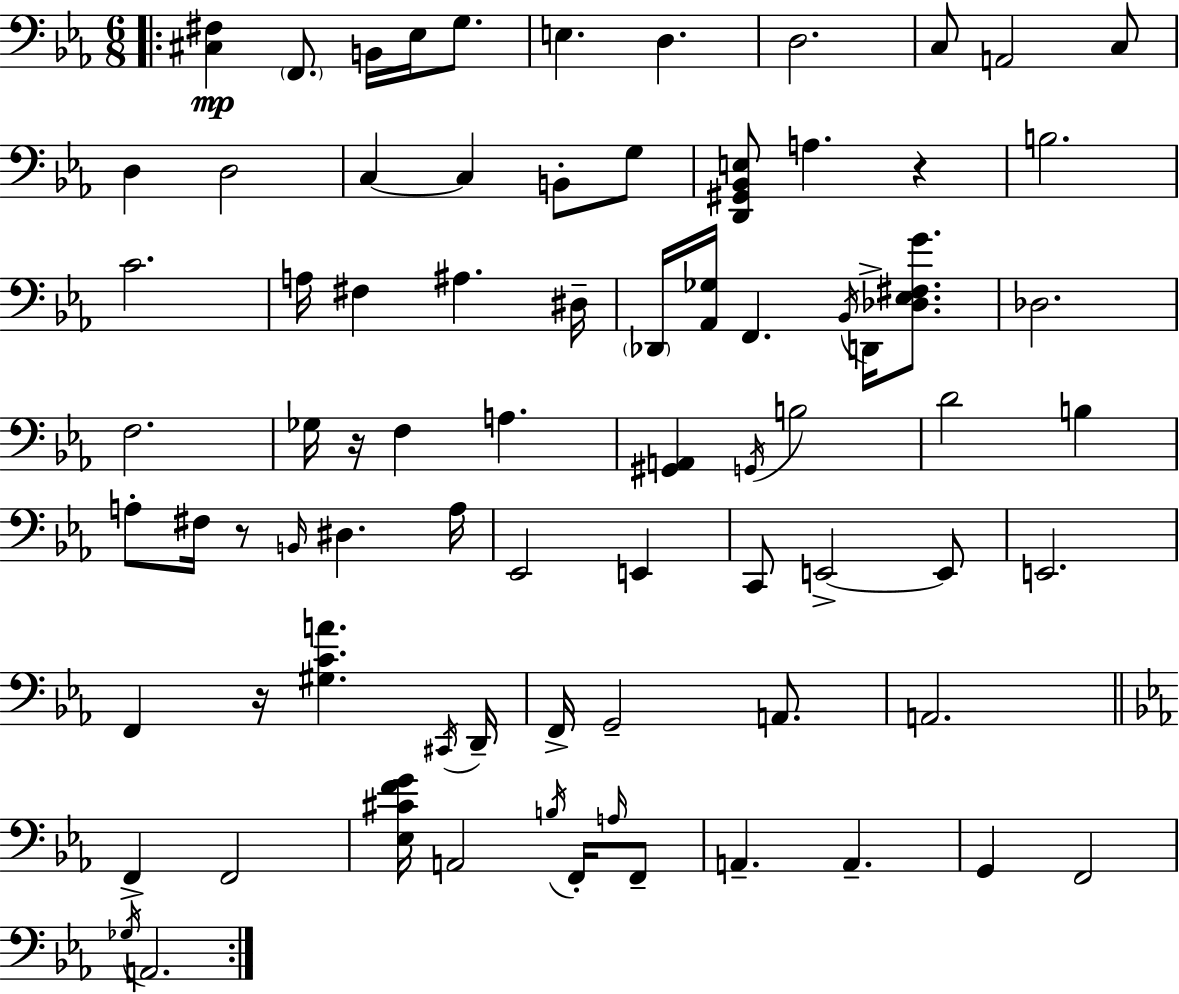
X:1
T:
M:6/8
L:1/8
K:Cm clef=bass
|: !mp![^C,^F,]2 =F,,3/2 =B,,/2 E,/2 G,3/2 | =E,3 D,3 | D,6 | C, =A,,4 C, |
D,2 D,4 | C,2- C,2 .=B,, G, | [D,,^G,,B,,=E,] =A,3 z2 | =B,6 |
C6 | =A,/2 ^F,2 ^A,3 !tenuto!^D,/2 | _D,,/2 [A,,_G,]/2 F,,3 {/B,,/2} !accent!=D,,/2 [_D,E,^F,=G]3/2 | _D,6 |
F,6 | _G,/2 z/2 F,2 =A,3 | [^G,,=A,,]2 {/=G,,/2} =B,4 | D4 =B,2 |
.=A, ^F,/2 z {=B,,/2} ^D,3 =A,/2 | E,,4 =E,,2 | C,, !accent!=E,,4- =E,, | =E,,6 |
F,,2 z/2 [^G,C=A]3 {/^C,,/2} !tenuto!D,,/2 | !accent!F,,/2 !tenuto!G,,4 =A,,3/2 | =A,,6 ||
K:Eb clef=bass
!accent!F,,2 F,,4 | [E,^CFG]/2 =A,,4 {/=B,/2} .F,,/2 {=A,/2} !tenuto!F,, | !tenuto!=A,,3 !tenuto!=A,,3 | G,,2 F,,4 |
{/_G,/2} =A,,6 :|